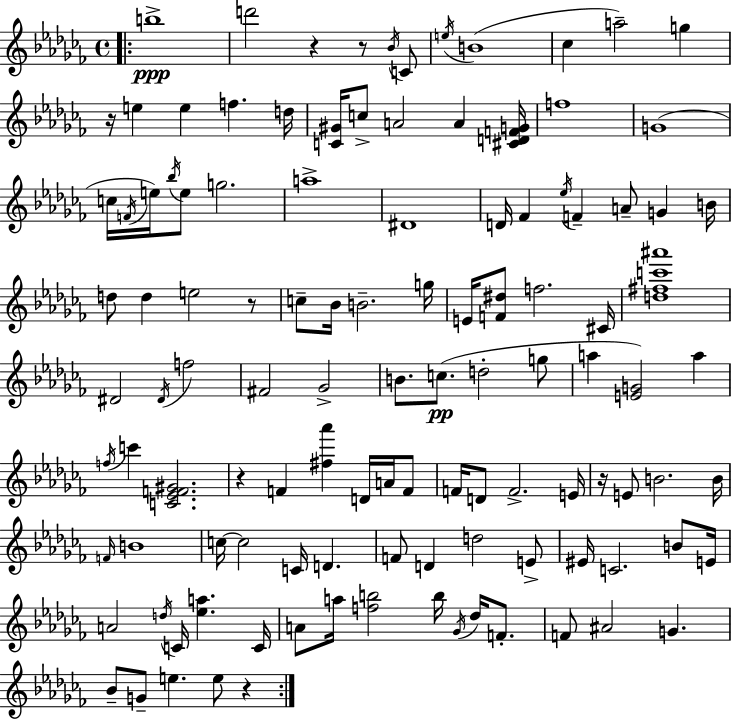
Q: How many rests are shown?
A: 7